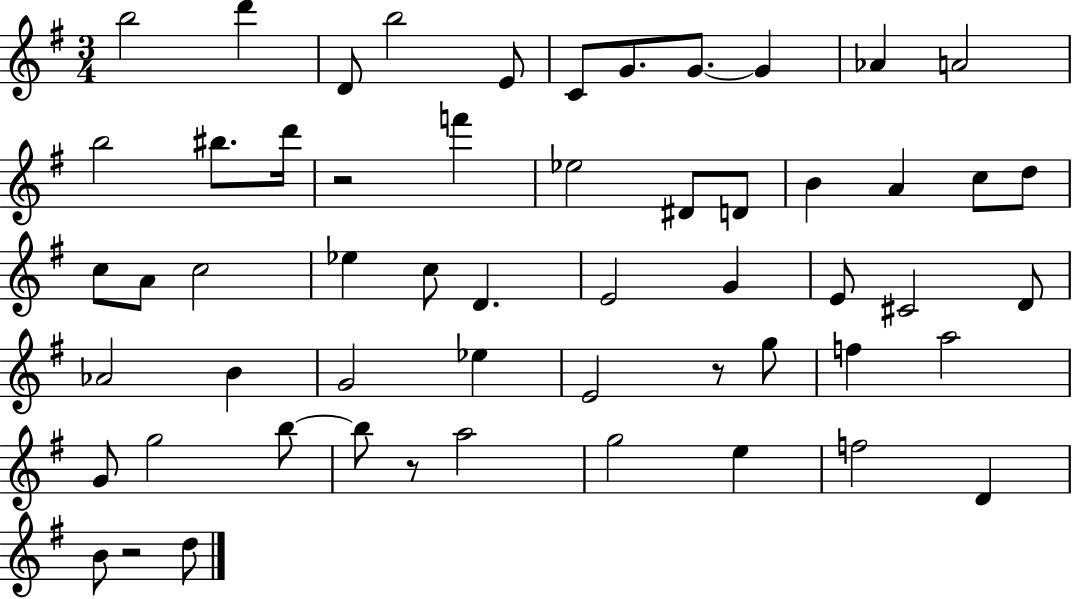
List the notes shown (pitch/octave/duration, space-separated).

B5/h D6/q D4/e B5/h E4/e C4/e G4/e. G4/e. G4/q Ab4/q A4/h B5/h B#5/e. D6/s R/h F6/q Eb5/h D#4/e D4/e B4/q A4/q C5/e D5/e C5/e A4/e C5/h Eb5/q C5/e D4/q. E4/h G4/q E4/e C#4/h D4/e Ab4/h B4/q G4/h Eb5/q E4/h R/e G5/e F5/q A5/h G4/e G5/h B5/e B5/e R/e A5/h G5/h E5/q F5/h D4/q B4/e R/h D5/e